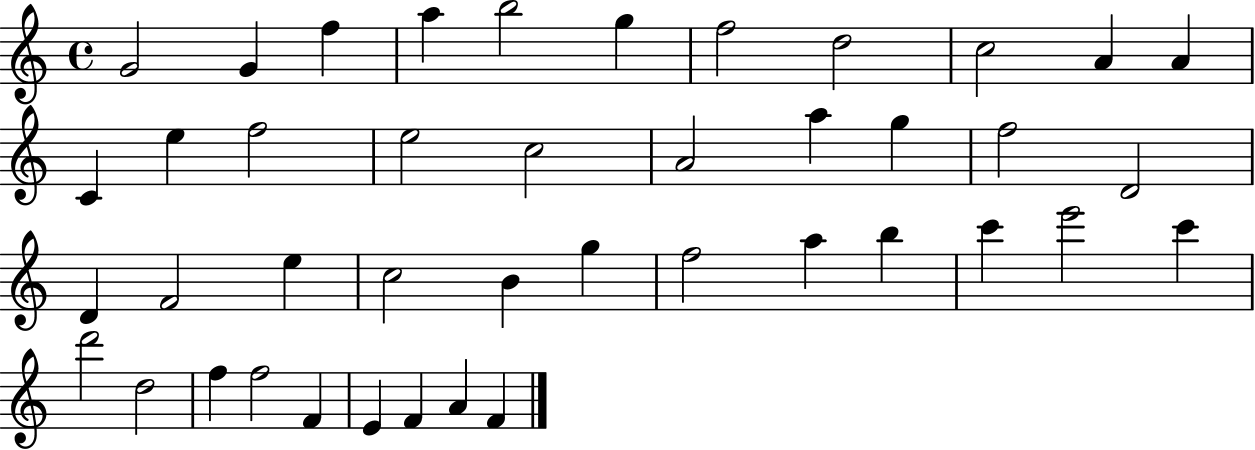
X:1
T:
M:C
L:1/8
K:C
G4 G2 f2 | a2 b4 g2 | f4 d4 | c4 A2 A2 |
C2 e2 f4 | e4 c4 | A4 a2 g2 | f4 D4 |
D2 F4 e2 | c4 B2 g2 | f4 a2 b2 | c'2 e'4 c'2 |
d'4 d4 | f2 f4 F2 | E2 F2 A2 F2 |]